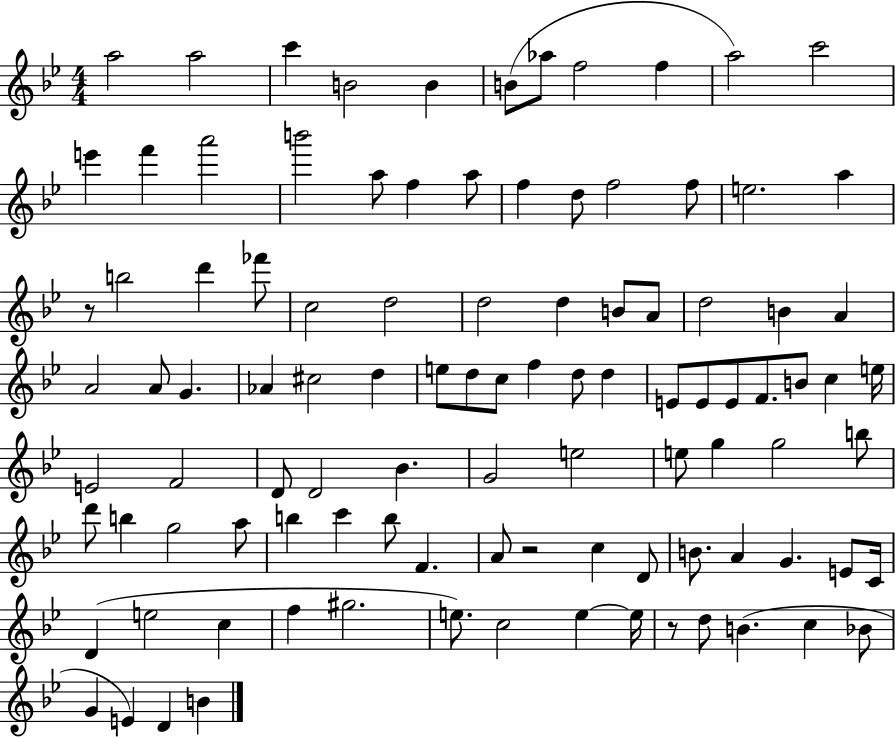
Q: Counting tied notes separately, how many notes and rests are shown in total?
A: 102